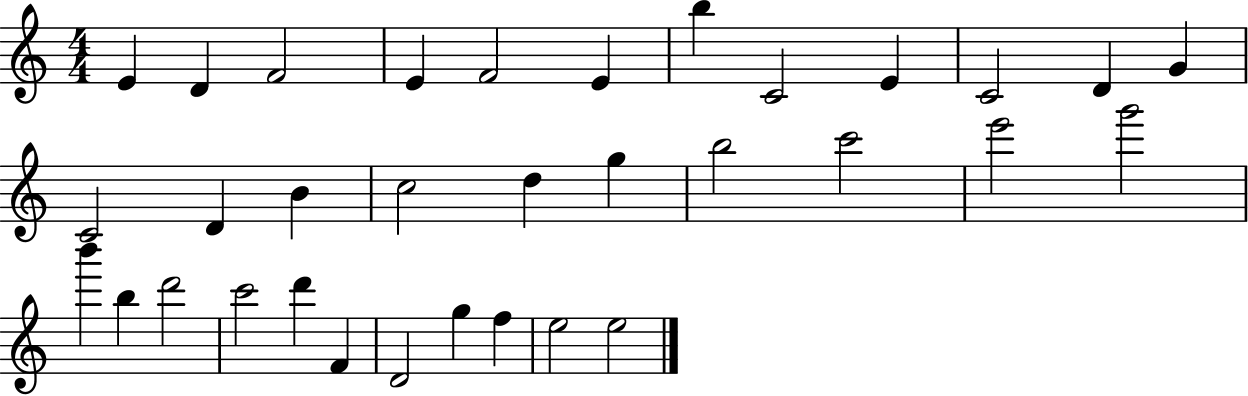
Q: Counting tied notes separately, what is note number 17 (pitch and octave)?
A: D5